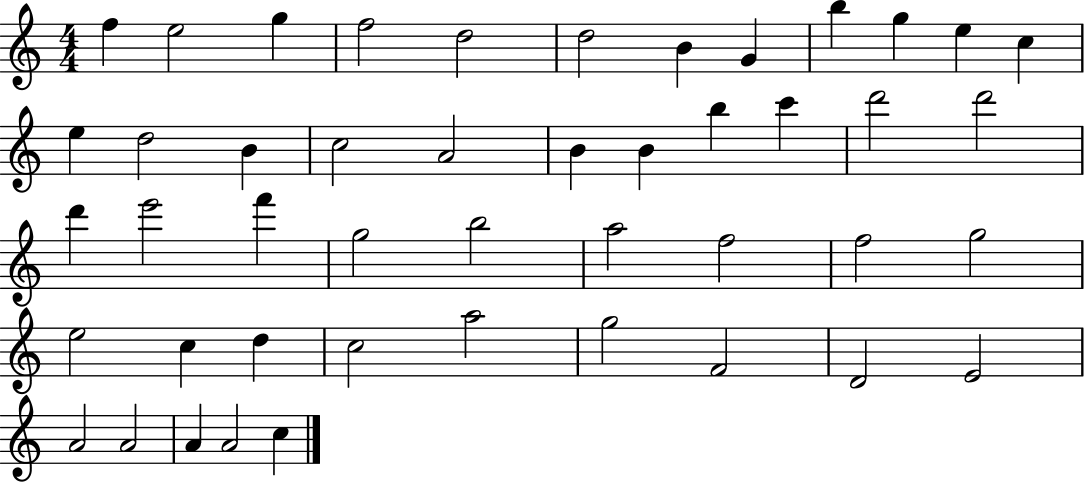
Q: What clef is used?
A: treble